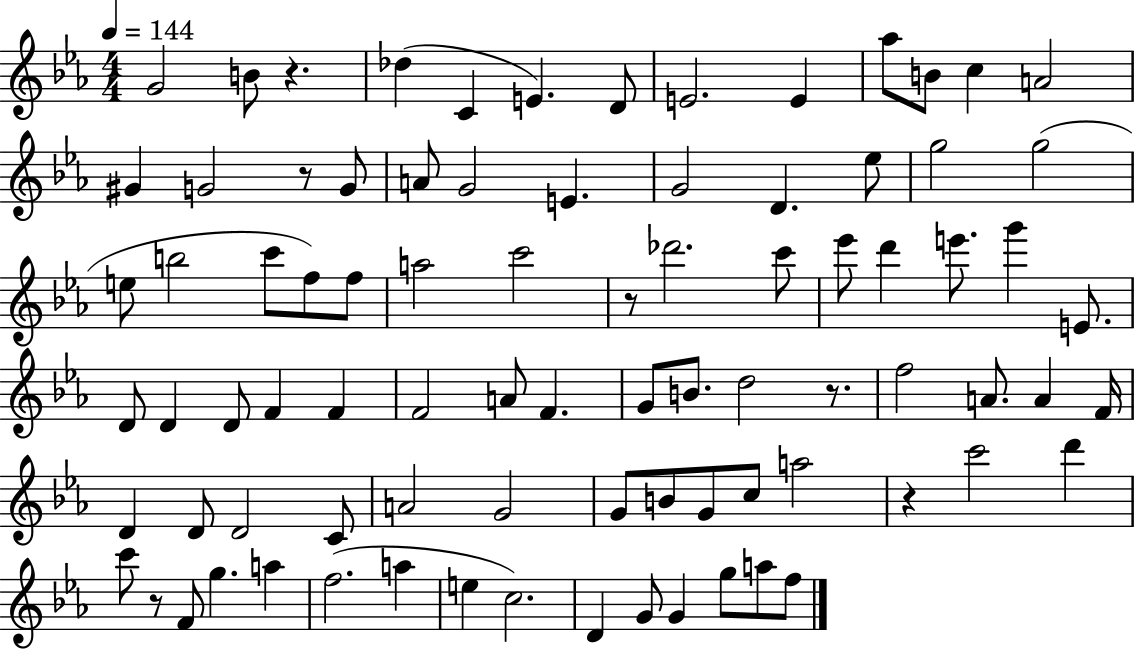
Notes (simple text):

G4/h B4/e R/q. Db5/q C4/q E4/q. D4/e E4/h. E4/q Ab5/e B4/e C5/q A4/h G#4/q G4/h R/e G4/e A4/e G4/h E4/q. G4/h D4/q. Eb5/e G5/h G5/h E5/e B5/h C6/e F5/e F5/e A5/h C6/h R/e Db6/h. C6/e Eb6/e D6/q E6/e. G6/q E4/e. D4/e D4/q D4/e F4/q F4/q F4/h A4/e F4/q. G4/e B4/e. D5/h R/e. F5/h A4/e. A4/q F4/s D4/q D4/e D4/h C4/e A4/h G4/h G4/e B4/e G4/e C5/e A5/h R/q C6/h D6/q C6/e R/e F4/e G5/q. A5/q F5/h. A5/q E5/q C5/h. D4/q G4/e G4/q G5/e A5/e F5/e